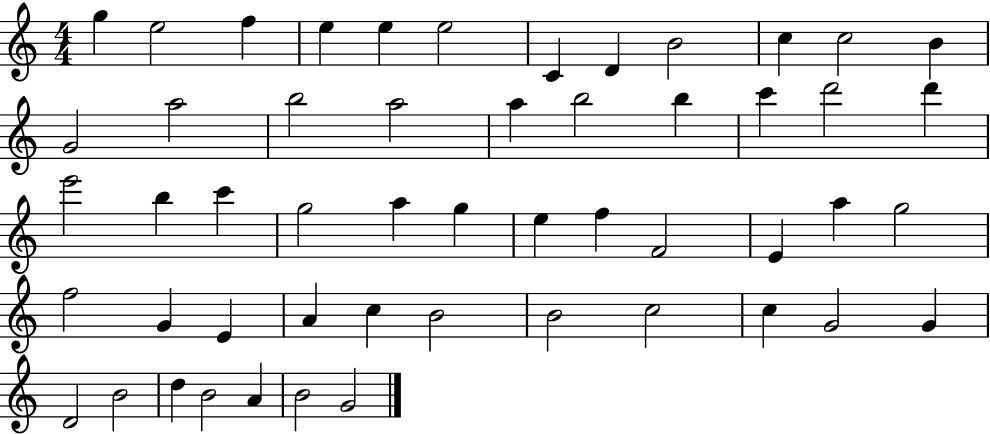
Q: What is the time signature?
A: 4/4